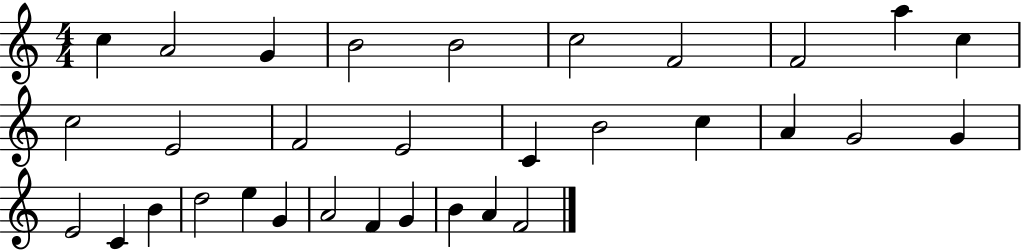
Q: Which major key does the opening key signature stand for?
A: C major